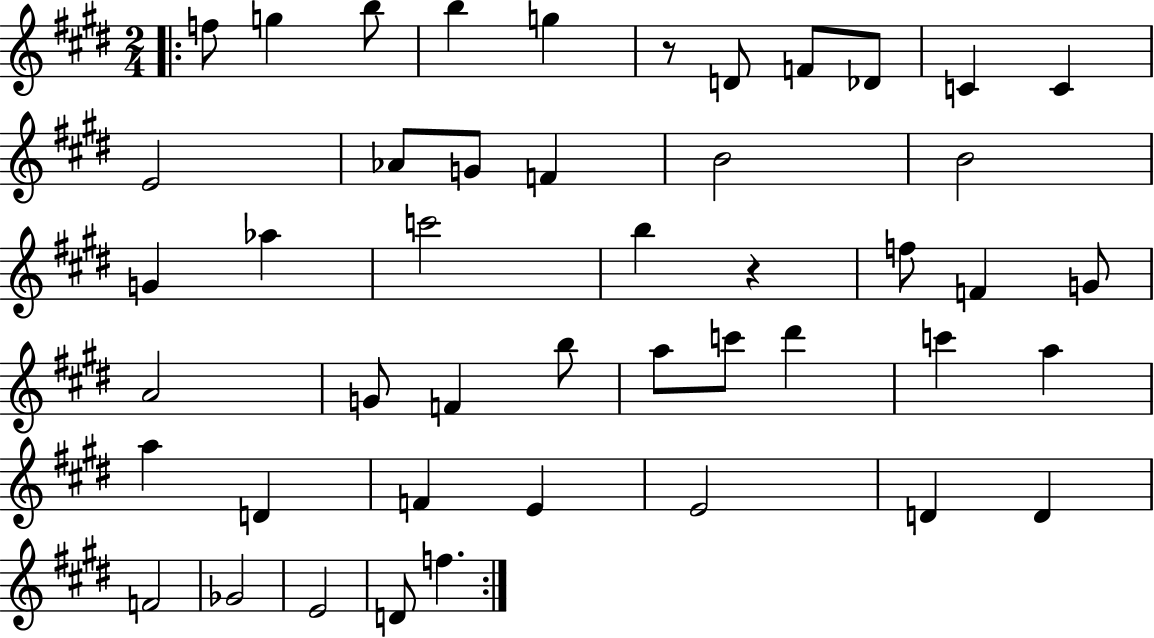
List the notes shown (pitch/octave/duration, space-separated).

F5/e G5/q B5/e B5/q G5/q R/e D4/e F4/e Db4/e C4/q C4/q E4/h Ab4/e G4/e F4/q B4/h B4/h G4/q Ab5/q C6/h B5/q R/q F5/e F4/q G4/e A4/h G4/e F4/q B5/e A5/e C6/e D#6/q C6/q A5/q A5/q D4/q F4/q E4/q E4/h D4/q D4/q F4/h Gb4/h E4/h D4/e F5/q.